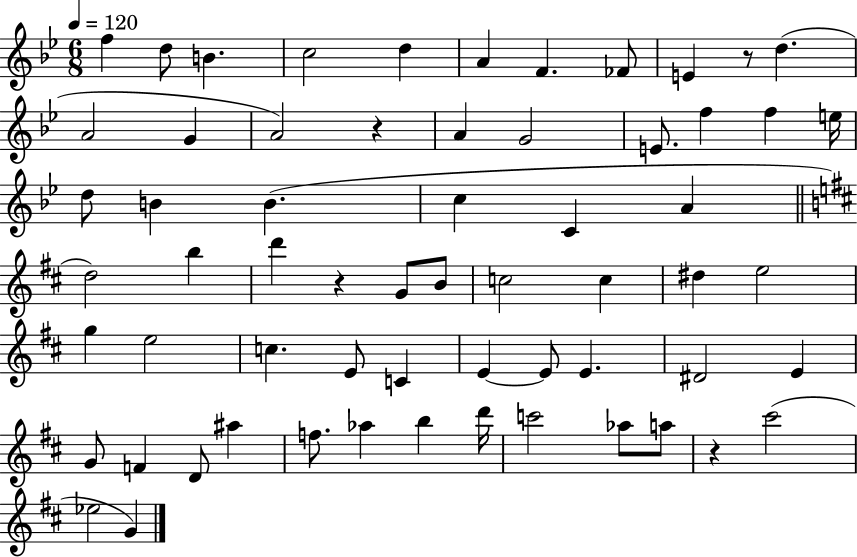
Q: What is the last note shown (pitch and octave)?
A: G4